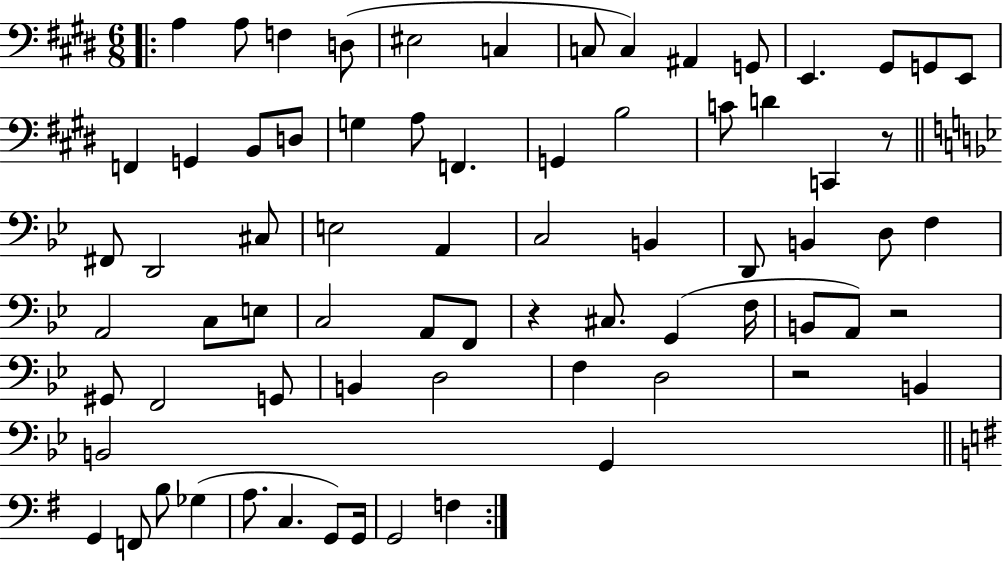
X:1
T:
M:6/8
L:1/8
K:E clef=bass
|: A,2 A, =F,2 (=D, | ^E,4 =C,2 | =C, =C,2) ^A,,2 =G,, | E,,3 G,, =G,, E,, |
=F,,2 =G,,2 B,, =D, | =G,2 A, =F,,3 | =G,,2 B,4 | =C =D2 =C,,2 z ||
K:Bb clef=bass
^F,, D,,4 ^C, | =E,4 A,,2 | C,4 =B,,2 | D,, =B,,2 D, F,2 |
A,,4 C, =E, | C,4 A,, F,, | z2 ^C,3/2 (G,,2 F,/2 | =B,, A,,) z4 |
^G,, F,,4 =G,, | =B,,2 D,4 | F,2 D,4 | z4 =B,,2 |
=B,,4 G,,2 ||
K:G clef=bass
G,,2 =F,, B, (_G,2 | A,3/2 C,3 G,,) G,,/2 | G,,4 =F,2 :|